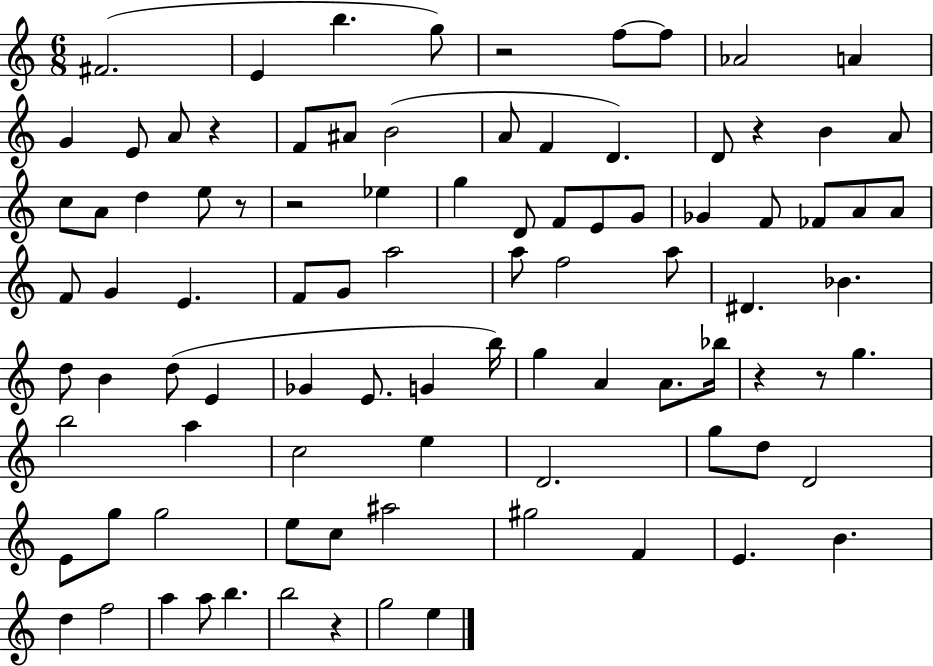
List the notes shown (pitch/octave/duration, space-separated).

F#4/h. E4/q B5/q. G5/e R/h F5/e F5/e Ab4/h A4/q G4/q E4/e A4/e R/q F4/e A#4/e B4/h A4/e F4/q D4/q. D4/e R/q B4/q A4/e C5/e A4/e D5/q E5/e R/e R/h Eb5/q G5/q D4/e F4/e E4/e G4/e Gb4/q F4/e Fb4/e A4/e A4/e F4/e G4/q E4/q. F4/e G4/e A5/h A5/e F5/h A5/e D#4/q. Bb4/q. D5/e B4/q D5/e E4/q Gb4/q E4/e. G4/q B5/s G5/q A4/q A4/e. Bb5/s R/q R/e G5/q. B5/h A5/q C5/h E5/q D4/h. G5/e D5/e D4/h E4/e G5/e G5/h E5/e C5/e A#5/h G#5/h F4/q E4/q. B4/q. D5/q F5/h A5/q A5/e B5/q. B5/h R/q G5/h E5/q